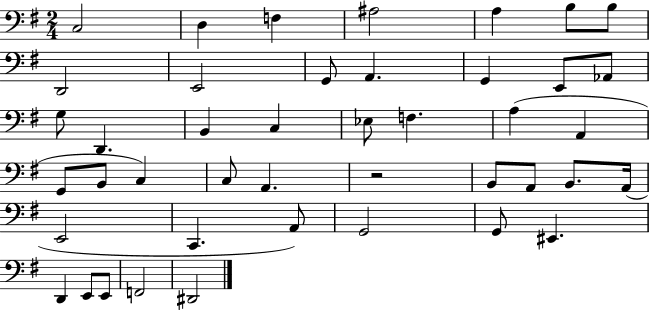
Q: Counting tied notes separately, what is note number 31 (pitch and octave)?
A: A2